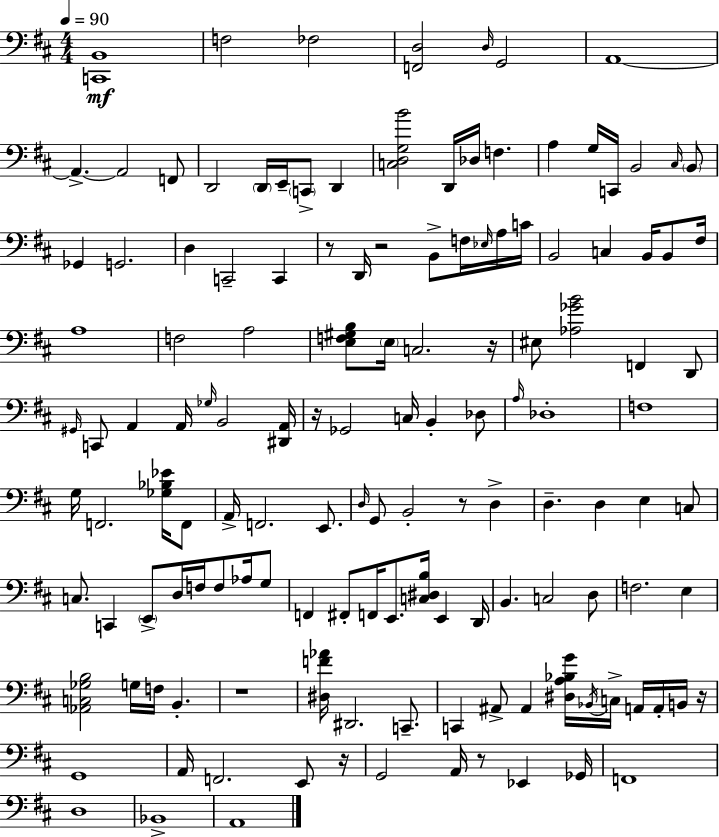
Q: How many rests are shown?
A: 9